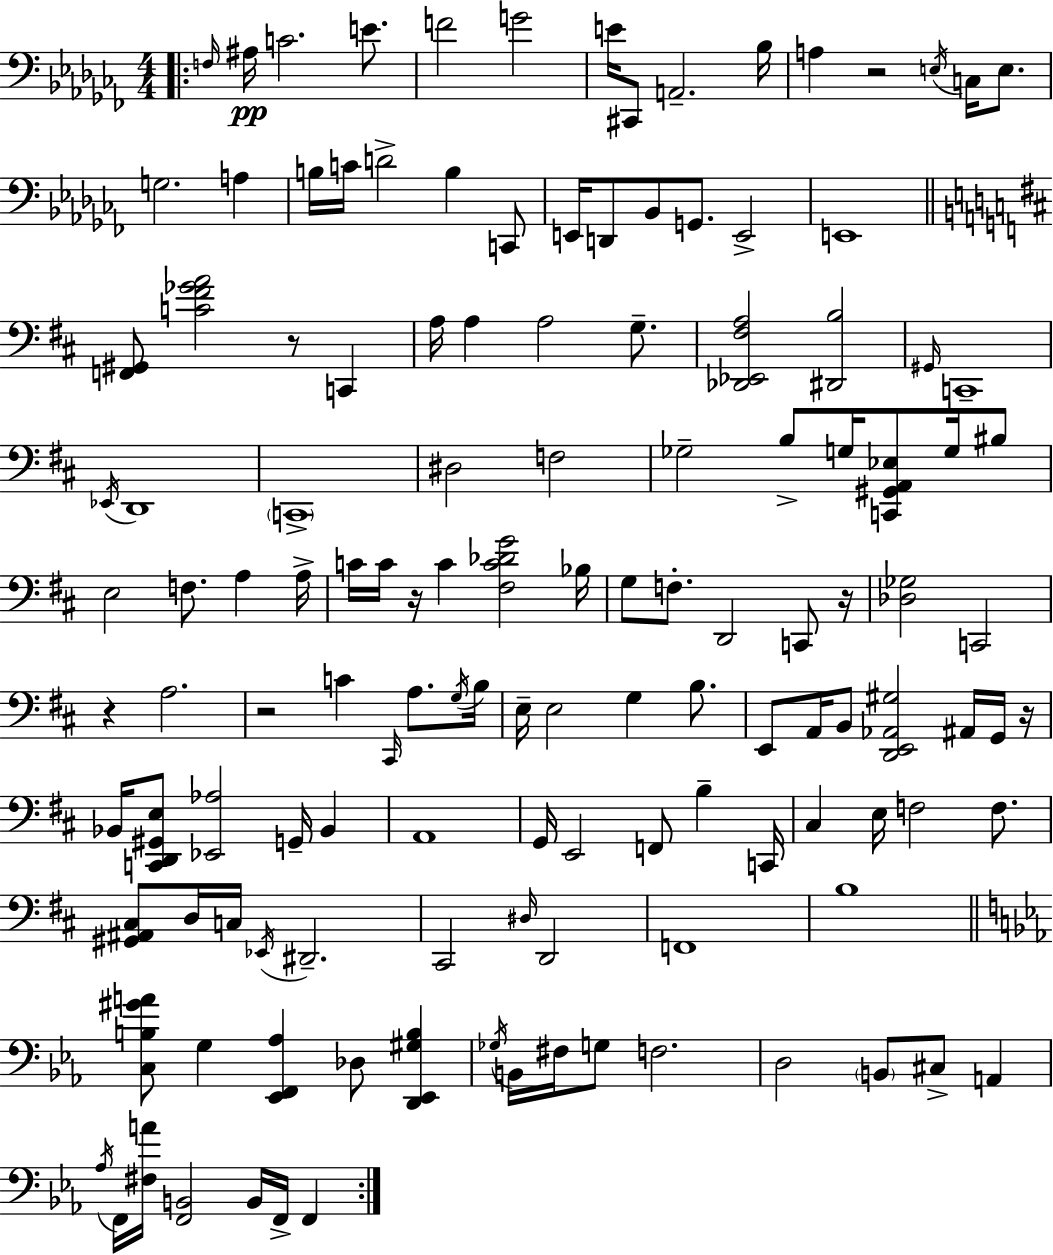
X:1
T:
M:4/4
L:1/8
K:Abm clef=bass
|: {=F,/2} !pp!^A,/2 =C6 =E3/2 | =F4 =G4 | =E/2 ^C,, !tenuto!=A,,6 B,/2 | =A,2 z4 {/=E,/2} =C,/2 =E,3/2 |
=G,6 =A,2 | =B,/2 =C/2 !accent!=D4 =B,2 =C,, | =E,,/2 =D,, B,, =G,,3/2 !accent!=E,,4 | =E,,8 ||
K:D clef=bass
[=F,,^G,,] [=C^F_GA]4 z =C,,2 | A,/2 A,2 A,4 !tenuto!G,3/2 | [_D,,_E,,F,A,]4 [^D,,B,]4 | {^G,,/2} !tenuto!=C,,8 |
{/_E,,/2} D,,8 | !accent!=C,,8 | ^D,4 =F,4 | !tenuto!_G,4 !accent!B, =G,/2 [=C,,^G,,A,,_E,] =G,/2 ^B, |
E,4 =F,3/2 A,2 !accent!A,/2 | =C/2 =C/2 z/2 =C2 [F,=C_DG]4 _B,/2 | G, .=F,3/2 D,,4 =C,, z/2 | [_D,_G,]4 =C,,4 |
z2 A,6 | z4 =C2 {^C,,/2} A,3/2 {/G,/2} B,/2 | !tenuto!E,/2 E,4 G,2 B,3/2 | E,, A,,/2 B,, [D,,E,,_A,,^G,]4 ^A,,/2 =G,,/2 z/2 |
_B,,/2 [=C,,D,,^G,,E,] [_E,,_A,]4 !tenuto!=G,,/2 _B,,2 | A,,8 | G,,/2 E,,4 =F,, !tenuto!B,2 =C,,/2 | C,2 E,/2 =F,4 =F,3/2 |
[^G,,^A,,C,] D,/2 =C,/2 {/_E,,/2} !tenuto!^D,,6 | C,,4 {^D,/2} =D,,4 | =F,,8 | B,8 ||
K:Cm clef=bass
[C,=B,^G=A] =G,2 [E,,F,,_A,]2 _D, [=D,,E,,^G,=B,]2 | {/_G,/2} =B,,/2 ^F,/2 =G, =F,6 | D,4 =B,, !accent!^C, =A,,2 | {/A,/2} F,,/2 [^F,=A]/2 [=F,,=B,,]4 =B,,/2 !accent!=F,,/2 =F,,2 :|